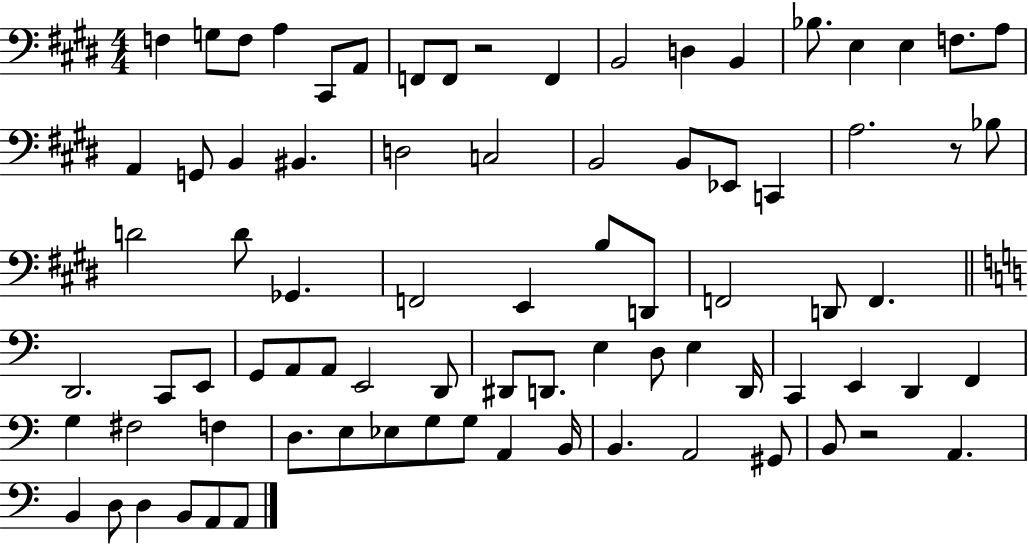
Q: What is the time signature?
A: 4/4